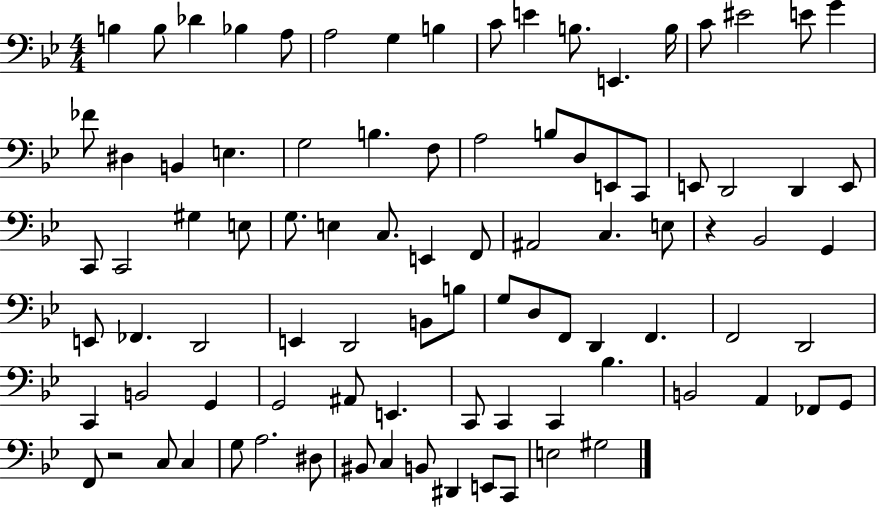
X:1
T:
M:4/4
L:1/8
K:Bb clef=bass
=B,2 =B, _D2 _B,2 A, | A,4 G,2 =B,2 | C =E2 =B,3/2 =E,,3 =B,/2 | C ^E4 =E G2 |
_F ^D,2 =B,,2 =E,3 | G,4 =B,3 F, | A,4 =B, D, =E,, C,, | =E,, D,,4 D,,2 =E,, |
C,, C,,4 ^G,2 =E, | G,3/2 =E,2 C,3/2 =E,,2 F,, | ^A,,4 C,3 =E, | z2 B,,4 G,,2 |
=E,, _F,,3 D,,4 | =E,,2 D,,4 =B,, =B, | G, D, F,, D,,2 F,,3 | F,,4 D,,4 |
C,,2 =B,,4 G,,2 | G,,4 ^A,, =E,,3 | C,, C,,2 C,,2 B,3 | =B,,4 A,,2 _F,, G,, |
F,, z4 C, C,2 | G, A,6 ^D, | ^B,, C,2 =B,, ^D,,2 =E,, C,, | =E,4 ^G,4 |]